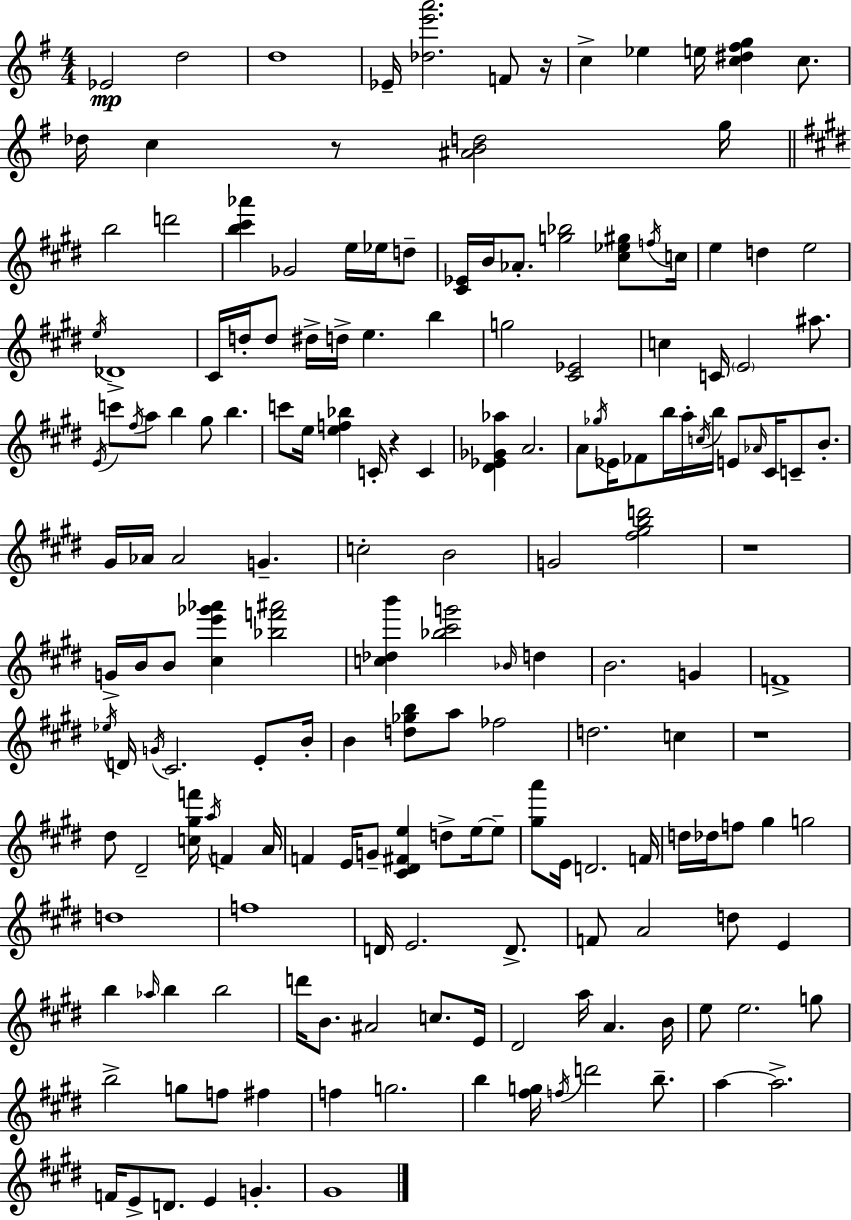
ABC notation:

X:1
T:
M:4/4
L:1/8
K:Em
!mp!_E4 d4 | d8 | !tenuto!_E/2 [_d=e'a']6 =F z/2 | !accent!c2 _e2 =e/2 [c^dfg]2 c3/2 |
_d/2 c2 z [^AB=d]4 g/2 ||
K:E
b4 =d'4 | [bc'_a']2 _G4 e/2 _e/2 !tenuto!=d | [C_E]/2 B/2 ._A3/2 [=g_b]4 [c_e^g] {/=f/2} =c/2 | e2 =d2 e4 |
{/e/2} !accent!_D8 | C/2 .=d/2 =d !accent!^d/2 !accent!=d/2 e3 b2 | =g4 [C_E]4 | =c2 =C/2 E4 ^a3/2 |
{/E/2} =c' {/f/2} a b2 g b3 | =c' e/2 [e=f_b]2 .=C/2 z2 =C2 | [D_E_G_a]2 =A6 | A {/_g/2} _E/2 _F b/2 .a/2 {/=c/2} b/2 =E {_A/2} ^C/2 !tenuto!=C .B3/2 |
G/2 _A/2 _A4 !tenuto!=G3 | .=c4 B4 | =G4 [f^gb=d']4 | z8 |
!accent!=G/2 B/2 B [ce'_g'_a']2 [_b=f'^a']4 | [=c_db']2 [_b^c'=g']4 {_B/2} =d2 | B6 =G2 | !accent!=F8 |
{/_e/2} =D/2 {/=G/2} C6 .=E .B/2 | B2 [=d_gb] a _f4 | =d6 =c2 | z8 |
d !tenuto!D4 [=cg=f']/2 {/a/2} =F2 A/2 | =F2 E/2 !tenuto!=G [CD^Fe]2 !accent!=d e/2- !tenuto!e | [ga'] E/2 =D6 =F/2 | =d/2 _d/2 =f g2 =g4 |
=d8 | =f8 | =D/2 E6 !accent!=D3/2 | =F A4 =d E2 |
b2 {_a/2} b2 b4 | =d'/2 B3/2 ^A4 =c3/2 E/2 | D4 a/2 A3 B/2 | e e6 =g |
!accent!b4 =g =f ^f2 | =f2 =g6 | b2 [f=g]/2 {/=f/2} =d'4 !tenuto!b3/2 | a2- !accent!a6 |
=F/2 !accent!E =D3/2 E2 .=G3 | G8 |]